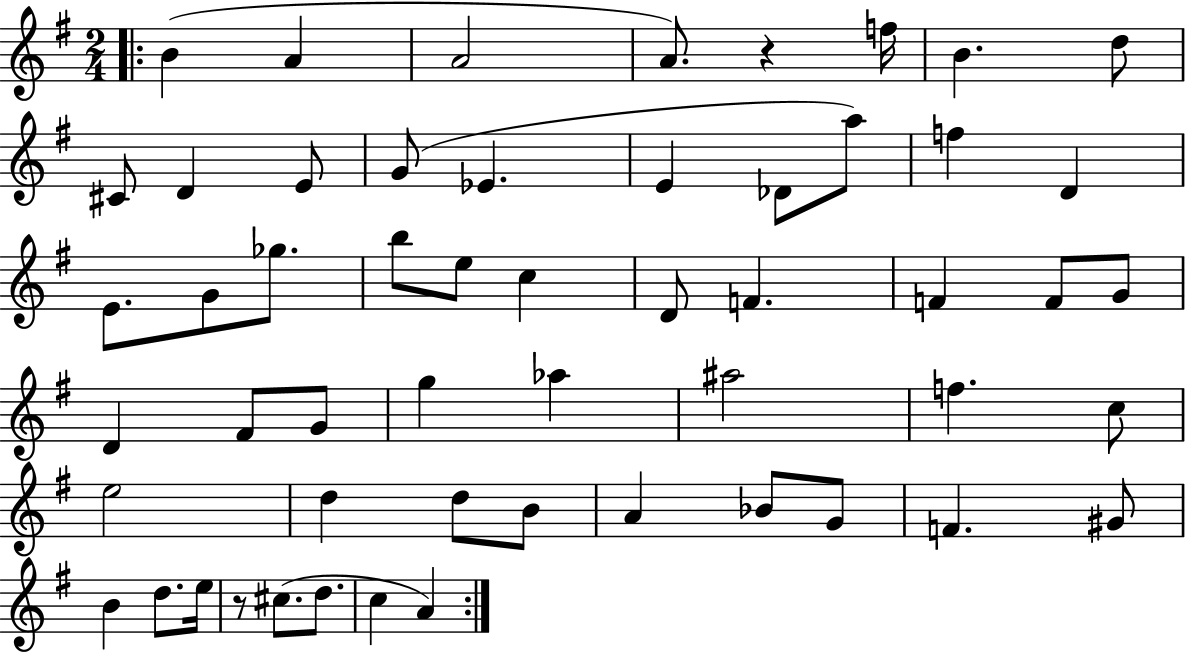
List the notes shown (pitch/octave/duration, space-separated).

B4/q A4/q A4/h A4/e. R/q F5/s B4/q. D5/e C#4/e D4/q E4/e G4/e Eb4/q. E4/q Db4/e A5/e F5/q D4/q E4/e. G4/e Gb5/e. B5/e E5/e C5/q D4/e F4/q. F4/q F4/e G4/e D4/q F#4/e G4/e G5/q Ab5/q A#5/h F5/q. C5/e E5/h D5/q D5/e B4/e A4/q Bb4/e G4/e F4/q. G#4/e B4/q D5/e. E5/s R/e C#5/e. D5/e. C5/q A4/q